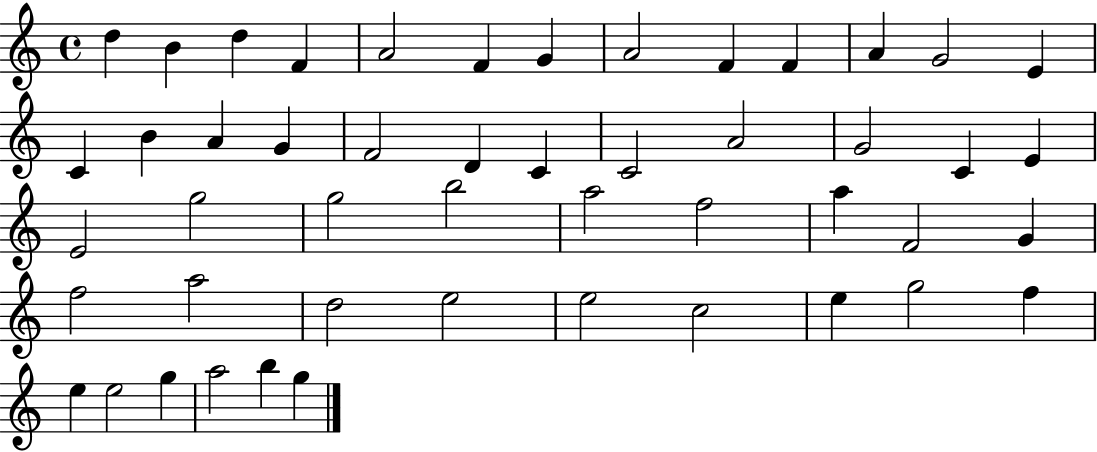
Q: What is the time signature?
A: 4/4